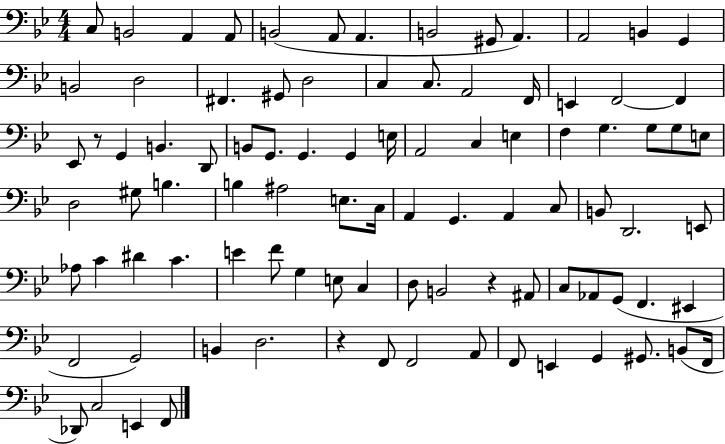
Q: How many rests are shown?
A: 3